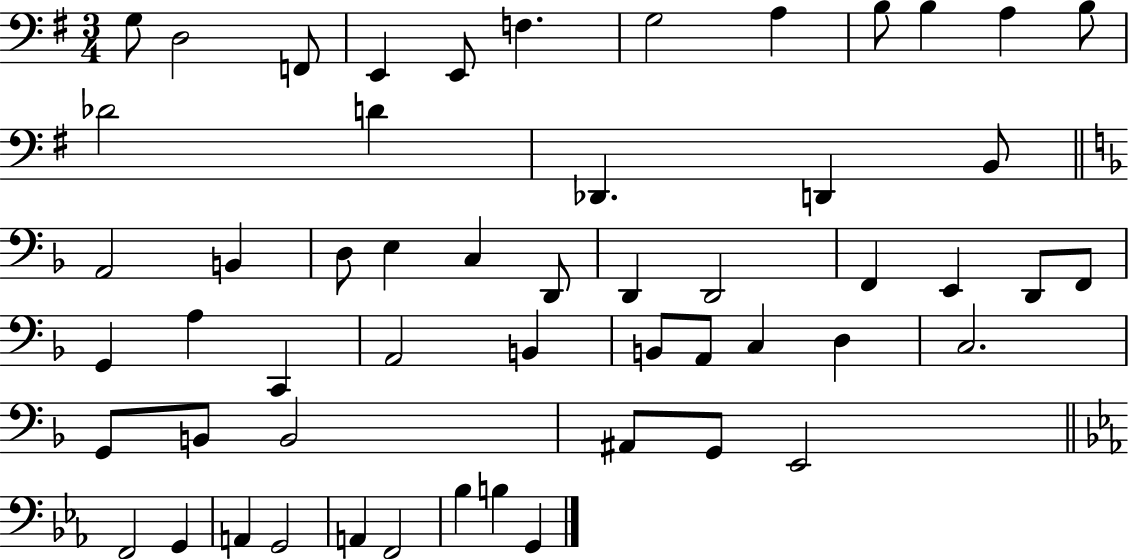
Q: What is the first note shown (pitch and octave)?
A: G3